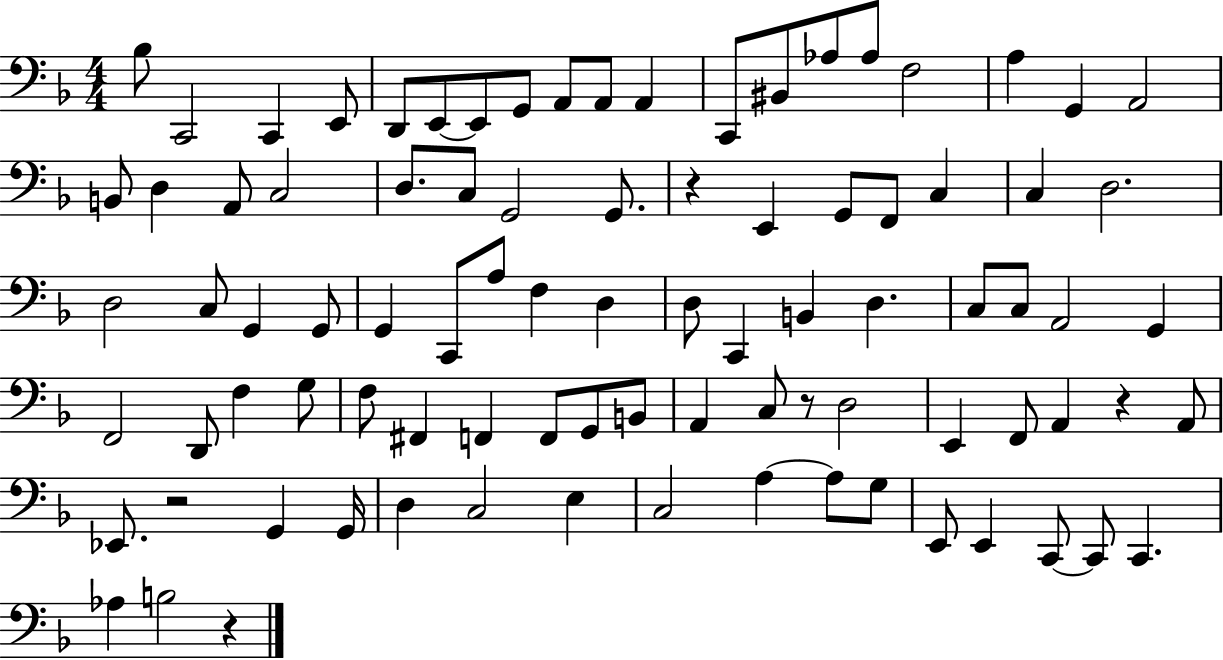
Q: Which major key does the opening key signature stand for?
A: F major